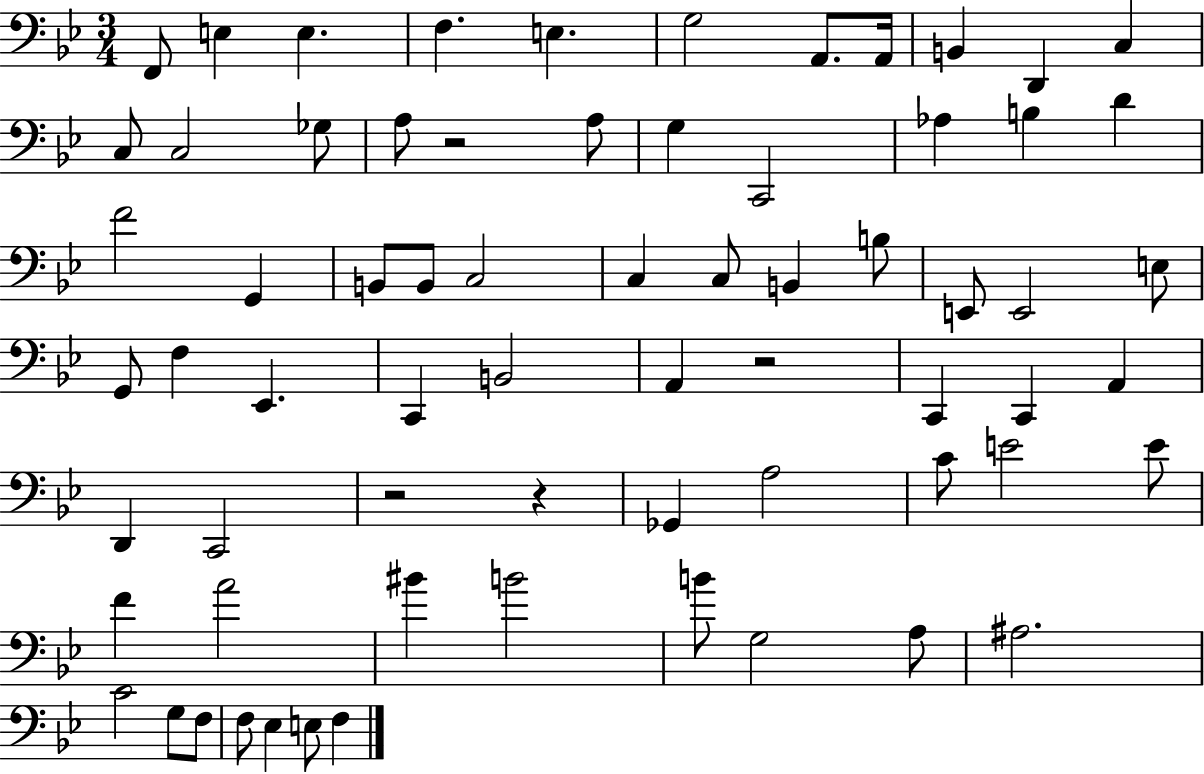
{
  \clef bass
  \numericTimeSignature
  \time 3/4
  \key bes \major
  f,8 e4 e4. | f4. e4. | g2 a,8. a,16 | b,4 d,4 c4 | \break c8 c2 ges8 | a8 r2 a8 | g4 c,2 | aes4 b4 d'4 | \break f'2 g,4 | b,8 b,8 c2 | c4 c8 b,4 b8 | e,8 e,2 e8 | \break g,8 f4 ees,4. | c,4 b,2 | a,4 r2 | c,4 c,4 a,4 | \break d,4 c,2 | r2 r4 | ges,4 a2 | c'8 e'2 e'8 | \break f'4 a'2 | bis'4 b'2 | b'8 g2 a8 | ais2. | \break c'2 g8 f8 | f8 ees4 e8 f4 | \bar "|."
}